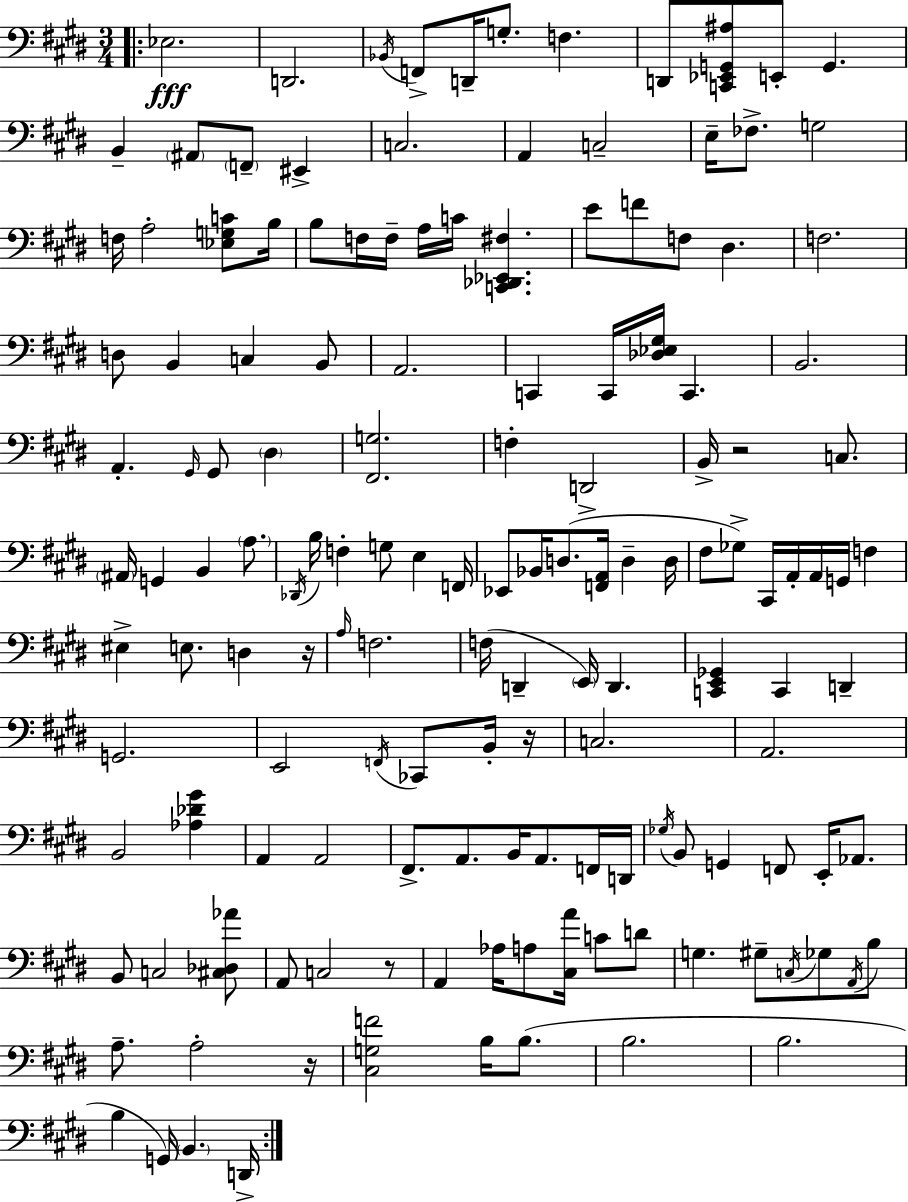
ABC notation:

X:1
T:
M:3/4
L:1/8
K:E clef=bass
|: !fff!_E,6 | =D,,6 | {/_B,,/2} !accent!=F,, !tenuto!=D,,/2 .=G,3/2 =F,3 | =D,, [=C,,_E,,=G,,^A,] .=E,, =G,,3 |
!tenuto!B,,2 ^A,, !tenuto!=F,, !accent!^E,,2 | =C,6 | A,,2 !tenuto!=C,4 | !tenuto!E,/2 !accent!_F,3/2 =G,4 |
=F,/2 .A,4 [_E,=G,=C] B,/2 | B, =F,/2 !tenuto!=F,/2 A,/2 =C/2 [=C,,_D,,_E,,^F,]3 | E =F =F, D,3 | =F,6 |
=D, B,,2 =C,2 B,, | A,,6 | =C,,2 =C,,/2 [_D,_E,G,]/2 =C,,3 | B,,6 |
.A,,3 {G,,/2} G,, D,2 | [F,,=G,]6 | .=F,2 !accent!=D,,4 | !accent!B,,/2 z4 =C,3/2 |
^A,,/2 =G,,2 B,,2 =A,3/2 | {/_D,,/2} B,/2 .=F,2 =G, E,2 =F,,/2 | _E,, _B,,/2 (=D,3/2 [=F,,A,,]/2 !tenuto!=D,2 =D,/2 | F, !accent!_G,) C,,/2 .A,,/2 A,,/2 =G,,/2 =F,2 |
!accent!^E,2 =E,3/2 =D,2 z/2 | {A,/2} =F,6 | (=F,/2 !tenuto!=D,,2 E,,/2) =D,,3 | [=C,,E,,_G,,]2 =C,,2 !tenuto!=D,,2 |
=G,,6 | E,,4 {/=F,,/2} _C,, .B,,/2 z/2 | =C,6 | A,,6 |
B,,4 [_A,_DG]2 | A,,2 A,,4 | !accent!F,,3/2 A,,3/2 B,,/2 A,,3/2 =F,,/2 =D,,/2 | {/_G,/2} B,, =G,,2 =F,, .E,,/2 _A,,3/2 |
B,, =C,4 [^C,_D,_A] | A,, =C,4 z | A,,2 _A,/2 =A, [C,=A]/2 =C =D | =G,3 !tenuto!^G, {/=C,/2} _G, {/A,,/2} B, |
!tenuto!A,3/2 .A,4 z/2 | [C,=G,=F]4 B,/2 (B,3/2 | B,6 | B,6 |
B,2 =G,,/2) B,,3 !accent!=D,,/2 :|